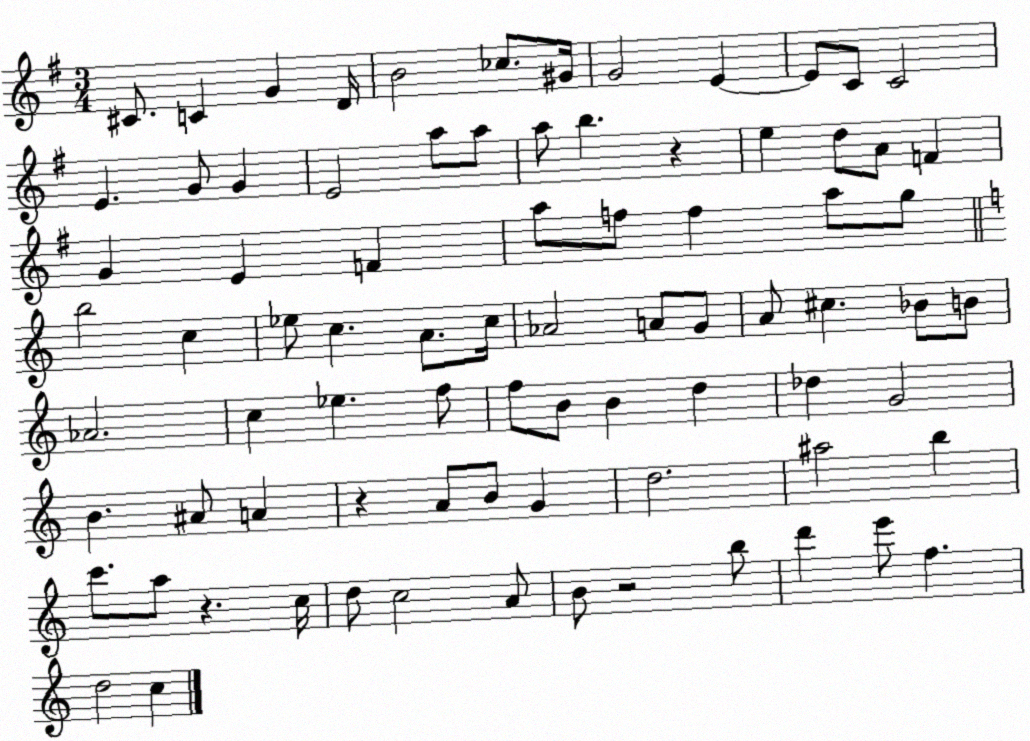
X:1
T:
M:3/4
L:1/8
K:G
^C3/2 =C2 G2 D/2 | B4 _c3/2 ^G/2 | G4 E2- | E C C4 |
E3 G G2 | E4 a a | a b3 z2 | e2 d A =F2 |
G2 E2 =F2 | a =f =f2 a g ||
K:C
b4 c2 | _e c3 A3/2 c/2 | _A4 =A G | A ^c3 _B =B |
_A6 | c2 _e3 f | f B B2 d2 | _d2 G4 |
B3 ^A =A2 | z2 A B G2 | d6 | ^a4 b2 |
c'3/2 a z3 c/2 | d c4 A | B z4 b | d'2 e' f3 |
d4 c2 |]